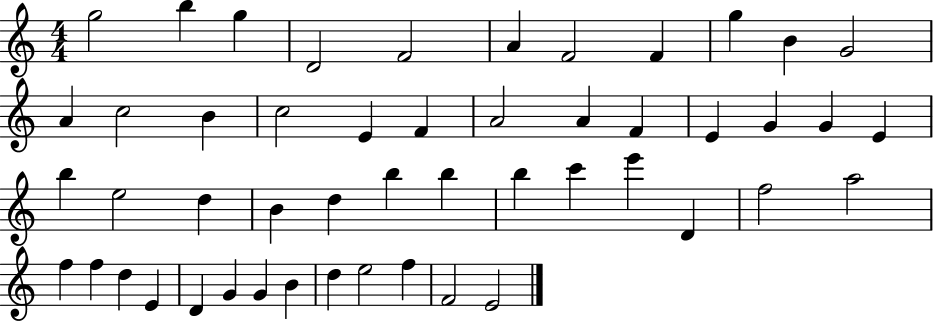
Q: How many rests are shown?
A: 0